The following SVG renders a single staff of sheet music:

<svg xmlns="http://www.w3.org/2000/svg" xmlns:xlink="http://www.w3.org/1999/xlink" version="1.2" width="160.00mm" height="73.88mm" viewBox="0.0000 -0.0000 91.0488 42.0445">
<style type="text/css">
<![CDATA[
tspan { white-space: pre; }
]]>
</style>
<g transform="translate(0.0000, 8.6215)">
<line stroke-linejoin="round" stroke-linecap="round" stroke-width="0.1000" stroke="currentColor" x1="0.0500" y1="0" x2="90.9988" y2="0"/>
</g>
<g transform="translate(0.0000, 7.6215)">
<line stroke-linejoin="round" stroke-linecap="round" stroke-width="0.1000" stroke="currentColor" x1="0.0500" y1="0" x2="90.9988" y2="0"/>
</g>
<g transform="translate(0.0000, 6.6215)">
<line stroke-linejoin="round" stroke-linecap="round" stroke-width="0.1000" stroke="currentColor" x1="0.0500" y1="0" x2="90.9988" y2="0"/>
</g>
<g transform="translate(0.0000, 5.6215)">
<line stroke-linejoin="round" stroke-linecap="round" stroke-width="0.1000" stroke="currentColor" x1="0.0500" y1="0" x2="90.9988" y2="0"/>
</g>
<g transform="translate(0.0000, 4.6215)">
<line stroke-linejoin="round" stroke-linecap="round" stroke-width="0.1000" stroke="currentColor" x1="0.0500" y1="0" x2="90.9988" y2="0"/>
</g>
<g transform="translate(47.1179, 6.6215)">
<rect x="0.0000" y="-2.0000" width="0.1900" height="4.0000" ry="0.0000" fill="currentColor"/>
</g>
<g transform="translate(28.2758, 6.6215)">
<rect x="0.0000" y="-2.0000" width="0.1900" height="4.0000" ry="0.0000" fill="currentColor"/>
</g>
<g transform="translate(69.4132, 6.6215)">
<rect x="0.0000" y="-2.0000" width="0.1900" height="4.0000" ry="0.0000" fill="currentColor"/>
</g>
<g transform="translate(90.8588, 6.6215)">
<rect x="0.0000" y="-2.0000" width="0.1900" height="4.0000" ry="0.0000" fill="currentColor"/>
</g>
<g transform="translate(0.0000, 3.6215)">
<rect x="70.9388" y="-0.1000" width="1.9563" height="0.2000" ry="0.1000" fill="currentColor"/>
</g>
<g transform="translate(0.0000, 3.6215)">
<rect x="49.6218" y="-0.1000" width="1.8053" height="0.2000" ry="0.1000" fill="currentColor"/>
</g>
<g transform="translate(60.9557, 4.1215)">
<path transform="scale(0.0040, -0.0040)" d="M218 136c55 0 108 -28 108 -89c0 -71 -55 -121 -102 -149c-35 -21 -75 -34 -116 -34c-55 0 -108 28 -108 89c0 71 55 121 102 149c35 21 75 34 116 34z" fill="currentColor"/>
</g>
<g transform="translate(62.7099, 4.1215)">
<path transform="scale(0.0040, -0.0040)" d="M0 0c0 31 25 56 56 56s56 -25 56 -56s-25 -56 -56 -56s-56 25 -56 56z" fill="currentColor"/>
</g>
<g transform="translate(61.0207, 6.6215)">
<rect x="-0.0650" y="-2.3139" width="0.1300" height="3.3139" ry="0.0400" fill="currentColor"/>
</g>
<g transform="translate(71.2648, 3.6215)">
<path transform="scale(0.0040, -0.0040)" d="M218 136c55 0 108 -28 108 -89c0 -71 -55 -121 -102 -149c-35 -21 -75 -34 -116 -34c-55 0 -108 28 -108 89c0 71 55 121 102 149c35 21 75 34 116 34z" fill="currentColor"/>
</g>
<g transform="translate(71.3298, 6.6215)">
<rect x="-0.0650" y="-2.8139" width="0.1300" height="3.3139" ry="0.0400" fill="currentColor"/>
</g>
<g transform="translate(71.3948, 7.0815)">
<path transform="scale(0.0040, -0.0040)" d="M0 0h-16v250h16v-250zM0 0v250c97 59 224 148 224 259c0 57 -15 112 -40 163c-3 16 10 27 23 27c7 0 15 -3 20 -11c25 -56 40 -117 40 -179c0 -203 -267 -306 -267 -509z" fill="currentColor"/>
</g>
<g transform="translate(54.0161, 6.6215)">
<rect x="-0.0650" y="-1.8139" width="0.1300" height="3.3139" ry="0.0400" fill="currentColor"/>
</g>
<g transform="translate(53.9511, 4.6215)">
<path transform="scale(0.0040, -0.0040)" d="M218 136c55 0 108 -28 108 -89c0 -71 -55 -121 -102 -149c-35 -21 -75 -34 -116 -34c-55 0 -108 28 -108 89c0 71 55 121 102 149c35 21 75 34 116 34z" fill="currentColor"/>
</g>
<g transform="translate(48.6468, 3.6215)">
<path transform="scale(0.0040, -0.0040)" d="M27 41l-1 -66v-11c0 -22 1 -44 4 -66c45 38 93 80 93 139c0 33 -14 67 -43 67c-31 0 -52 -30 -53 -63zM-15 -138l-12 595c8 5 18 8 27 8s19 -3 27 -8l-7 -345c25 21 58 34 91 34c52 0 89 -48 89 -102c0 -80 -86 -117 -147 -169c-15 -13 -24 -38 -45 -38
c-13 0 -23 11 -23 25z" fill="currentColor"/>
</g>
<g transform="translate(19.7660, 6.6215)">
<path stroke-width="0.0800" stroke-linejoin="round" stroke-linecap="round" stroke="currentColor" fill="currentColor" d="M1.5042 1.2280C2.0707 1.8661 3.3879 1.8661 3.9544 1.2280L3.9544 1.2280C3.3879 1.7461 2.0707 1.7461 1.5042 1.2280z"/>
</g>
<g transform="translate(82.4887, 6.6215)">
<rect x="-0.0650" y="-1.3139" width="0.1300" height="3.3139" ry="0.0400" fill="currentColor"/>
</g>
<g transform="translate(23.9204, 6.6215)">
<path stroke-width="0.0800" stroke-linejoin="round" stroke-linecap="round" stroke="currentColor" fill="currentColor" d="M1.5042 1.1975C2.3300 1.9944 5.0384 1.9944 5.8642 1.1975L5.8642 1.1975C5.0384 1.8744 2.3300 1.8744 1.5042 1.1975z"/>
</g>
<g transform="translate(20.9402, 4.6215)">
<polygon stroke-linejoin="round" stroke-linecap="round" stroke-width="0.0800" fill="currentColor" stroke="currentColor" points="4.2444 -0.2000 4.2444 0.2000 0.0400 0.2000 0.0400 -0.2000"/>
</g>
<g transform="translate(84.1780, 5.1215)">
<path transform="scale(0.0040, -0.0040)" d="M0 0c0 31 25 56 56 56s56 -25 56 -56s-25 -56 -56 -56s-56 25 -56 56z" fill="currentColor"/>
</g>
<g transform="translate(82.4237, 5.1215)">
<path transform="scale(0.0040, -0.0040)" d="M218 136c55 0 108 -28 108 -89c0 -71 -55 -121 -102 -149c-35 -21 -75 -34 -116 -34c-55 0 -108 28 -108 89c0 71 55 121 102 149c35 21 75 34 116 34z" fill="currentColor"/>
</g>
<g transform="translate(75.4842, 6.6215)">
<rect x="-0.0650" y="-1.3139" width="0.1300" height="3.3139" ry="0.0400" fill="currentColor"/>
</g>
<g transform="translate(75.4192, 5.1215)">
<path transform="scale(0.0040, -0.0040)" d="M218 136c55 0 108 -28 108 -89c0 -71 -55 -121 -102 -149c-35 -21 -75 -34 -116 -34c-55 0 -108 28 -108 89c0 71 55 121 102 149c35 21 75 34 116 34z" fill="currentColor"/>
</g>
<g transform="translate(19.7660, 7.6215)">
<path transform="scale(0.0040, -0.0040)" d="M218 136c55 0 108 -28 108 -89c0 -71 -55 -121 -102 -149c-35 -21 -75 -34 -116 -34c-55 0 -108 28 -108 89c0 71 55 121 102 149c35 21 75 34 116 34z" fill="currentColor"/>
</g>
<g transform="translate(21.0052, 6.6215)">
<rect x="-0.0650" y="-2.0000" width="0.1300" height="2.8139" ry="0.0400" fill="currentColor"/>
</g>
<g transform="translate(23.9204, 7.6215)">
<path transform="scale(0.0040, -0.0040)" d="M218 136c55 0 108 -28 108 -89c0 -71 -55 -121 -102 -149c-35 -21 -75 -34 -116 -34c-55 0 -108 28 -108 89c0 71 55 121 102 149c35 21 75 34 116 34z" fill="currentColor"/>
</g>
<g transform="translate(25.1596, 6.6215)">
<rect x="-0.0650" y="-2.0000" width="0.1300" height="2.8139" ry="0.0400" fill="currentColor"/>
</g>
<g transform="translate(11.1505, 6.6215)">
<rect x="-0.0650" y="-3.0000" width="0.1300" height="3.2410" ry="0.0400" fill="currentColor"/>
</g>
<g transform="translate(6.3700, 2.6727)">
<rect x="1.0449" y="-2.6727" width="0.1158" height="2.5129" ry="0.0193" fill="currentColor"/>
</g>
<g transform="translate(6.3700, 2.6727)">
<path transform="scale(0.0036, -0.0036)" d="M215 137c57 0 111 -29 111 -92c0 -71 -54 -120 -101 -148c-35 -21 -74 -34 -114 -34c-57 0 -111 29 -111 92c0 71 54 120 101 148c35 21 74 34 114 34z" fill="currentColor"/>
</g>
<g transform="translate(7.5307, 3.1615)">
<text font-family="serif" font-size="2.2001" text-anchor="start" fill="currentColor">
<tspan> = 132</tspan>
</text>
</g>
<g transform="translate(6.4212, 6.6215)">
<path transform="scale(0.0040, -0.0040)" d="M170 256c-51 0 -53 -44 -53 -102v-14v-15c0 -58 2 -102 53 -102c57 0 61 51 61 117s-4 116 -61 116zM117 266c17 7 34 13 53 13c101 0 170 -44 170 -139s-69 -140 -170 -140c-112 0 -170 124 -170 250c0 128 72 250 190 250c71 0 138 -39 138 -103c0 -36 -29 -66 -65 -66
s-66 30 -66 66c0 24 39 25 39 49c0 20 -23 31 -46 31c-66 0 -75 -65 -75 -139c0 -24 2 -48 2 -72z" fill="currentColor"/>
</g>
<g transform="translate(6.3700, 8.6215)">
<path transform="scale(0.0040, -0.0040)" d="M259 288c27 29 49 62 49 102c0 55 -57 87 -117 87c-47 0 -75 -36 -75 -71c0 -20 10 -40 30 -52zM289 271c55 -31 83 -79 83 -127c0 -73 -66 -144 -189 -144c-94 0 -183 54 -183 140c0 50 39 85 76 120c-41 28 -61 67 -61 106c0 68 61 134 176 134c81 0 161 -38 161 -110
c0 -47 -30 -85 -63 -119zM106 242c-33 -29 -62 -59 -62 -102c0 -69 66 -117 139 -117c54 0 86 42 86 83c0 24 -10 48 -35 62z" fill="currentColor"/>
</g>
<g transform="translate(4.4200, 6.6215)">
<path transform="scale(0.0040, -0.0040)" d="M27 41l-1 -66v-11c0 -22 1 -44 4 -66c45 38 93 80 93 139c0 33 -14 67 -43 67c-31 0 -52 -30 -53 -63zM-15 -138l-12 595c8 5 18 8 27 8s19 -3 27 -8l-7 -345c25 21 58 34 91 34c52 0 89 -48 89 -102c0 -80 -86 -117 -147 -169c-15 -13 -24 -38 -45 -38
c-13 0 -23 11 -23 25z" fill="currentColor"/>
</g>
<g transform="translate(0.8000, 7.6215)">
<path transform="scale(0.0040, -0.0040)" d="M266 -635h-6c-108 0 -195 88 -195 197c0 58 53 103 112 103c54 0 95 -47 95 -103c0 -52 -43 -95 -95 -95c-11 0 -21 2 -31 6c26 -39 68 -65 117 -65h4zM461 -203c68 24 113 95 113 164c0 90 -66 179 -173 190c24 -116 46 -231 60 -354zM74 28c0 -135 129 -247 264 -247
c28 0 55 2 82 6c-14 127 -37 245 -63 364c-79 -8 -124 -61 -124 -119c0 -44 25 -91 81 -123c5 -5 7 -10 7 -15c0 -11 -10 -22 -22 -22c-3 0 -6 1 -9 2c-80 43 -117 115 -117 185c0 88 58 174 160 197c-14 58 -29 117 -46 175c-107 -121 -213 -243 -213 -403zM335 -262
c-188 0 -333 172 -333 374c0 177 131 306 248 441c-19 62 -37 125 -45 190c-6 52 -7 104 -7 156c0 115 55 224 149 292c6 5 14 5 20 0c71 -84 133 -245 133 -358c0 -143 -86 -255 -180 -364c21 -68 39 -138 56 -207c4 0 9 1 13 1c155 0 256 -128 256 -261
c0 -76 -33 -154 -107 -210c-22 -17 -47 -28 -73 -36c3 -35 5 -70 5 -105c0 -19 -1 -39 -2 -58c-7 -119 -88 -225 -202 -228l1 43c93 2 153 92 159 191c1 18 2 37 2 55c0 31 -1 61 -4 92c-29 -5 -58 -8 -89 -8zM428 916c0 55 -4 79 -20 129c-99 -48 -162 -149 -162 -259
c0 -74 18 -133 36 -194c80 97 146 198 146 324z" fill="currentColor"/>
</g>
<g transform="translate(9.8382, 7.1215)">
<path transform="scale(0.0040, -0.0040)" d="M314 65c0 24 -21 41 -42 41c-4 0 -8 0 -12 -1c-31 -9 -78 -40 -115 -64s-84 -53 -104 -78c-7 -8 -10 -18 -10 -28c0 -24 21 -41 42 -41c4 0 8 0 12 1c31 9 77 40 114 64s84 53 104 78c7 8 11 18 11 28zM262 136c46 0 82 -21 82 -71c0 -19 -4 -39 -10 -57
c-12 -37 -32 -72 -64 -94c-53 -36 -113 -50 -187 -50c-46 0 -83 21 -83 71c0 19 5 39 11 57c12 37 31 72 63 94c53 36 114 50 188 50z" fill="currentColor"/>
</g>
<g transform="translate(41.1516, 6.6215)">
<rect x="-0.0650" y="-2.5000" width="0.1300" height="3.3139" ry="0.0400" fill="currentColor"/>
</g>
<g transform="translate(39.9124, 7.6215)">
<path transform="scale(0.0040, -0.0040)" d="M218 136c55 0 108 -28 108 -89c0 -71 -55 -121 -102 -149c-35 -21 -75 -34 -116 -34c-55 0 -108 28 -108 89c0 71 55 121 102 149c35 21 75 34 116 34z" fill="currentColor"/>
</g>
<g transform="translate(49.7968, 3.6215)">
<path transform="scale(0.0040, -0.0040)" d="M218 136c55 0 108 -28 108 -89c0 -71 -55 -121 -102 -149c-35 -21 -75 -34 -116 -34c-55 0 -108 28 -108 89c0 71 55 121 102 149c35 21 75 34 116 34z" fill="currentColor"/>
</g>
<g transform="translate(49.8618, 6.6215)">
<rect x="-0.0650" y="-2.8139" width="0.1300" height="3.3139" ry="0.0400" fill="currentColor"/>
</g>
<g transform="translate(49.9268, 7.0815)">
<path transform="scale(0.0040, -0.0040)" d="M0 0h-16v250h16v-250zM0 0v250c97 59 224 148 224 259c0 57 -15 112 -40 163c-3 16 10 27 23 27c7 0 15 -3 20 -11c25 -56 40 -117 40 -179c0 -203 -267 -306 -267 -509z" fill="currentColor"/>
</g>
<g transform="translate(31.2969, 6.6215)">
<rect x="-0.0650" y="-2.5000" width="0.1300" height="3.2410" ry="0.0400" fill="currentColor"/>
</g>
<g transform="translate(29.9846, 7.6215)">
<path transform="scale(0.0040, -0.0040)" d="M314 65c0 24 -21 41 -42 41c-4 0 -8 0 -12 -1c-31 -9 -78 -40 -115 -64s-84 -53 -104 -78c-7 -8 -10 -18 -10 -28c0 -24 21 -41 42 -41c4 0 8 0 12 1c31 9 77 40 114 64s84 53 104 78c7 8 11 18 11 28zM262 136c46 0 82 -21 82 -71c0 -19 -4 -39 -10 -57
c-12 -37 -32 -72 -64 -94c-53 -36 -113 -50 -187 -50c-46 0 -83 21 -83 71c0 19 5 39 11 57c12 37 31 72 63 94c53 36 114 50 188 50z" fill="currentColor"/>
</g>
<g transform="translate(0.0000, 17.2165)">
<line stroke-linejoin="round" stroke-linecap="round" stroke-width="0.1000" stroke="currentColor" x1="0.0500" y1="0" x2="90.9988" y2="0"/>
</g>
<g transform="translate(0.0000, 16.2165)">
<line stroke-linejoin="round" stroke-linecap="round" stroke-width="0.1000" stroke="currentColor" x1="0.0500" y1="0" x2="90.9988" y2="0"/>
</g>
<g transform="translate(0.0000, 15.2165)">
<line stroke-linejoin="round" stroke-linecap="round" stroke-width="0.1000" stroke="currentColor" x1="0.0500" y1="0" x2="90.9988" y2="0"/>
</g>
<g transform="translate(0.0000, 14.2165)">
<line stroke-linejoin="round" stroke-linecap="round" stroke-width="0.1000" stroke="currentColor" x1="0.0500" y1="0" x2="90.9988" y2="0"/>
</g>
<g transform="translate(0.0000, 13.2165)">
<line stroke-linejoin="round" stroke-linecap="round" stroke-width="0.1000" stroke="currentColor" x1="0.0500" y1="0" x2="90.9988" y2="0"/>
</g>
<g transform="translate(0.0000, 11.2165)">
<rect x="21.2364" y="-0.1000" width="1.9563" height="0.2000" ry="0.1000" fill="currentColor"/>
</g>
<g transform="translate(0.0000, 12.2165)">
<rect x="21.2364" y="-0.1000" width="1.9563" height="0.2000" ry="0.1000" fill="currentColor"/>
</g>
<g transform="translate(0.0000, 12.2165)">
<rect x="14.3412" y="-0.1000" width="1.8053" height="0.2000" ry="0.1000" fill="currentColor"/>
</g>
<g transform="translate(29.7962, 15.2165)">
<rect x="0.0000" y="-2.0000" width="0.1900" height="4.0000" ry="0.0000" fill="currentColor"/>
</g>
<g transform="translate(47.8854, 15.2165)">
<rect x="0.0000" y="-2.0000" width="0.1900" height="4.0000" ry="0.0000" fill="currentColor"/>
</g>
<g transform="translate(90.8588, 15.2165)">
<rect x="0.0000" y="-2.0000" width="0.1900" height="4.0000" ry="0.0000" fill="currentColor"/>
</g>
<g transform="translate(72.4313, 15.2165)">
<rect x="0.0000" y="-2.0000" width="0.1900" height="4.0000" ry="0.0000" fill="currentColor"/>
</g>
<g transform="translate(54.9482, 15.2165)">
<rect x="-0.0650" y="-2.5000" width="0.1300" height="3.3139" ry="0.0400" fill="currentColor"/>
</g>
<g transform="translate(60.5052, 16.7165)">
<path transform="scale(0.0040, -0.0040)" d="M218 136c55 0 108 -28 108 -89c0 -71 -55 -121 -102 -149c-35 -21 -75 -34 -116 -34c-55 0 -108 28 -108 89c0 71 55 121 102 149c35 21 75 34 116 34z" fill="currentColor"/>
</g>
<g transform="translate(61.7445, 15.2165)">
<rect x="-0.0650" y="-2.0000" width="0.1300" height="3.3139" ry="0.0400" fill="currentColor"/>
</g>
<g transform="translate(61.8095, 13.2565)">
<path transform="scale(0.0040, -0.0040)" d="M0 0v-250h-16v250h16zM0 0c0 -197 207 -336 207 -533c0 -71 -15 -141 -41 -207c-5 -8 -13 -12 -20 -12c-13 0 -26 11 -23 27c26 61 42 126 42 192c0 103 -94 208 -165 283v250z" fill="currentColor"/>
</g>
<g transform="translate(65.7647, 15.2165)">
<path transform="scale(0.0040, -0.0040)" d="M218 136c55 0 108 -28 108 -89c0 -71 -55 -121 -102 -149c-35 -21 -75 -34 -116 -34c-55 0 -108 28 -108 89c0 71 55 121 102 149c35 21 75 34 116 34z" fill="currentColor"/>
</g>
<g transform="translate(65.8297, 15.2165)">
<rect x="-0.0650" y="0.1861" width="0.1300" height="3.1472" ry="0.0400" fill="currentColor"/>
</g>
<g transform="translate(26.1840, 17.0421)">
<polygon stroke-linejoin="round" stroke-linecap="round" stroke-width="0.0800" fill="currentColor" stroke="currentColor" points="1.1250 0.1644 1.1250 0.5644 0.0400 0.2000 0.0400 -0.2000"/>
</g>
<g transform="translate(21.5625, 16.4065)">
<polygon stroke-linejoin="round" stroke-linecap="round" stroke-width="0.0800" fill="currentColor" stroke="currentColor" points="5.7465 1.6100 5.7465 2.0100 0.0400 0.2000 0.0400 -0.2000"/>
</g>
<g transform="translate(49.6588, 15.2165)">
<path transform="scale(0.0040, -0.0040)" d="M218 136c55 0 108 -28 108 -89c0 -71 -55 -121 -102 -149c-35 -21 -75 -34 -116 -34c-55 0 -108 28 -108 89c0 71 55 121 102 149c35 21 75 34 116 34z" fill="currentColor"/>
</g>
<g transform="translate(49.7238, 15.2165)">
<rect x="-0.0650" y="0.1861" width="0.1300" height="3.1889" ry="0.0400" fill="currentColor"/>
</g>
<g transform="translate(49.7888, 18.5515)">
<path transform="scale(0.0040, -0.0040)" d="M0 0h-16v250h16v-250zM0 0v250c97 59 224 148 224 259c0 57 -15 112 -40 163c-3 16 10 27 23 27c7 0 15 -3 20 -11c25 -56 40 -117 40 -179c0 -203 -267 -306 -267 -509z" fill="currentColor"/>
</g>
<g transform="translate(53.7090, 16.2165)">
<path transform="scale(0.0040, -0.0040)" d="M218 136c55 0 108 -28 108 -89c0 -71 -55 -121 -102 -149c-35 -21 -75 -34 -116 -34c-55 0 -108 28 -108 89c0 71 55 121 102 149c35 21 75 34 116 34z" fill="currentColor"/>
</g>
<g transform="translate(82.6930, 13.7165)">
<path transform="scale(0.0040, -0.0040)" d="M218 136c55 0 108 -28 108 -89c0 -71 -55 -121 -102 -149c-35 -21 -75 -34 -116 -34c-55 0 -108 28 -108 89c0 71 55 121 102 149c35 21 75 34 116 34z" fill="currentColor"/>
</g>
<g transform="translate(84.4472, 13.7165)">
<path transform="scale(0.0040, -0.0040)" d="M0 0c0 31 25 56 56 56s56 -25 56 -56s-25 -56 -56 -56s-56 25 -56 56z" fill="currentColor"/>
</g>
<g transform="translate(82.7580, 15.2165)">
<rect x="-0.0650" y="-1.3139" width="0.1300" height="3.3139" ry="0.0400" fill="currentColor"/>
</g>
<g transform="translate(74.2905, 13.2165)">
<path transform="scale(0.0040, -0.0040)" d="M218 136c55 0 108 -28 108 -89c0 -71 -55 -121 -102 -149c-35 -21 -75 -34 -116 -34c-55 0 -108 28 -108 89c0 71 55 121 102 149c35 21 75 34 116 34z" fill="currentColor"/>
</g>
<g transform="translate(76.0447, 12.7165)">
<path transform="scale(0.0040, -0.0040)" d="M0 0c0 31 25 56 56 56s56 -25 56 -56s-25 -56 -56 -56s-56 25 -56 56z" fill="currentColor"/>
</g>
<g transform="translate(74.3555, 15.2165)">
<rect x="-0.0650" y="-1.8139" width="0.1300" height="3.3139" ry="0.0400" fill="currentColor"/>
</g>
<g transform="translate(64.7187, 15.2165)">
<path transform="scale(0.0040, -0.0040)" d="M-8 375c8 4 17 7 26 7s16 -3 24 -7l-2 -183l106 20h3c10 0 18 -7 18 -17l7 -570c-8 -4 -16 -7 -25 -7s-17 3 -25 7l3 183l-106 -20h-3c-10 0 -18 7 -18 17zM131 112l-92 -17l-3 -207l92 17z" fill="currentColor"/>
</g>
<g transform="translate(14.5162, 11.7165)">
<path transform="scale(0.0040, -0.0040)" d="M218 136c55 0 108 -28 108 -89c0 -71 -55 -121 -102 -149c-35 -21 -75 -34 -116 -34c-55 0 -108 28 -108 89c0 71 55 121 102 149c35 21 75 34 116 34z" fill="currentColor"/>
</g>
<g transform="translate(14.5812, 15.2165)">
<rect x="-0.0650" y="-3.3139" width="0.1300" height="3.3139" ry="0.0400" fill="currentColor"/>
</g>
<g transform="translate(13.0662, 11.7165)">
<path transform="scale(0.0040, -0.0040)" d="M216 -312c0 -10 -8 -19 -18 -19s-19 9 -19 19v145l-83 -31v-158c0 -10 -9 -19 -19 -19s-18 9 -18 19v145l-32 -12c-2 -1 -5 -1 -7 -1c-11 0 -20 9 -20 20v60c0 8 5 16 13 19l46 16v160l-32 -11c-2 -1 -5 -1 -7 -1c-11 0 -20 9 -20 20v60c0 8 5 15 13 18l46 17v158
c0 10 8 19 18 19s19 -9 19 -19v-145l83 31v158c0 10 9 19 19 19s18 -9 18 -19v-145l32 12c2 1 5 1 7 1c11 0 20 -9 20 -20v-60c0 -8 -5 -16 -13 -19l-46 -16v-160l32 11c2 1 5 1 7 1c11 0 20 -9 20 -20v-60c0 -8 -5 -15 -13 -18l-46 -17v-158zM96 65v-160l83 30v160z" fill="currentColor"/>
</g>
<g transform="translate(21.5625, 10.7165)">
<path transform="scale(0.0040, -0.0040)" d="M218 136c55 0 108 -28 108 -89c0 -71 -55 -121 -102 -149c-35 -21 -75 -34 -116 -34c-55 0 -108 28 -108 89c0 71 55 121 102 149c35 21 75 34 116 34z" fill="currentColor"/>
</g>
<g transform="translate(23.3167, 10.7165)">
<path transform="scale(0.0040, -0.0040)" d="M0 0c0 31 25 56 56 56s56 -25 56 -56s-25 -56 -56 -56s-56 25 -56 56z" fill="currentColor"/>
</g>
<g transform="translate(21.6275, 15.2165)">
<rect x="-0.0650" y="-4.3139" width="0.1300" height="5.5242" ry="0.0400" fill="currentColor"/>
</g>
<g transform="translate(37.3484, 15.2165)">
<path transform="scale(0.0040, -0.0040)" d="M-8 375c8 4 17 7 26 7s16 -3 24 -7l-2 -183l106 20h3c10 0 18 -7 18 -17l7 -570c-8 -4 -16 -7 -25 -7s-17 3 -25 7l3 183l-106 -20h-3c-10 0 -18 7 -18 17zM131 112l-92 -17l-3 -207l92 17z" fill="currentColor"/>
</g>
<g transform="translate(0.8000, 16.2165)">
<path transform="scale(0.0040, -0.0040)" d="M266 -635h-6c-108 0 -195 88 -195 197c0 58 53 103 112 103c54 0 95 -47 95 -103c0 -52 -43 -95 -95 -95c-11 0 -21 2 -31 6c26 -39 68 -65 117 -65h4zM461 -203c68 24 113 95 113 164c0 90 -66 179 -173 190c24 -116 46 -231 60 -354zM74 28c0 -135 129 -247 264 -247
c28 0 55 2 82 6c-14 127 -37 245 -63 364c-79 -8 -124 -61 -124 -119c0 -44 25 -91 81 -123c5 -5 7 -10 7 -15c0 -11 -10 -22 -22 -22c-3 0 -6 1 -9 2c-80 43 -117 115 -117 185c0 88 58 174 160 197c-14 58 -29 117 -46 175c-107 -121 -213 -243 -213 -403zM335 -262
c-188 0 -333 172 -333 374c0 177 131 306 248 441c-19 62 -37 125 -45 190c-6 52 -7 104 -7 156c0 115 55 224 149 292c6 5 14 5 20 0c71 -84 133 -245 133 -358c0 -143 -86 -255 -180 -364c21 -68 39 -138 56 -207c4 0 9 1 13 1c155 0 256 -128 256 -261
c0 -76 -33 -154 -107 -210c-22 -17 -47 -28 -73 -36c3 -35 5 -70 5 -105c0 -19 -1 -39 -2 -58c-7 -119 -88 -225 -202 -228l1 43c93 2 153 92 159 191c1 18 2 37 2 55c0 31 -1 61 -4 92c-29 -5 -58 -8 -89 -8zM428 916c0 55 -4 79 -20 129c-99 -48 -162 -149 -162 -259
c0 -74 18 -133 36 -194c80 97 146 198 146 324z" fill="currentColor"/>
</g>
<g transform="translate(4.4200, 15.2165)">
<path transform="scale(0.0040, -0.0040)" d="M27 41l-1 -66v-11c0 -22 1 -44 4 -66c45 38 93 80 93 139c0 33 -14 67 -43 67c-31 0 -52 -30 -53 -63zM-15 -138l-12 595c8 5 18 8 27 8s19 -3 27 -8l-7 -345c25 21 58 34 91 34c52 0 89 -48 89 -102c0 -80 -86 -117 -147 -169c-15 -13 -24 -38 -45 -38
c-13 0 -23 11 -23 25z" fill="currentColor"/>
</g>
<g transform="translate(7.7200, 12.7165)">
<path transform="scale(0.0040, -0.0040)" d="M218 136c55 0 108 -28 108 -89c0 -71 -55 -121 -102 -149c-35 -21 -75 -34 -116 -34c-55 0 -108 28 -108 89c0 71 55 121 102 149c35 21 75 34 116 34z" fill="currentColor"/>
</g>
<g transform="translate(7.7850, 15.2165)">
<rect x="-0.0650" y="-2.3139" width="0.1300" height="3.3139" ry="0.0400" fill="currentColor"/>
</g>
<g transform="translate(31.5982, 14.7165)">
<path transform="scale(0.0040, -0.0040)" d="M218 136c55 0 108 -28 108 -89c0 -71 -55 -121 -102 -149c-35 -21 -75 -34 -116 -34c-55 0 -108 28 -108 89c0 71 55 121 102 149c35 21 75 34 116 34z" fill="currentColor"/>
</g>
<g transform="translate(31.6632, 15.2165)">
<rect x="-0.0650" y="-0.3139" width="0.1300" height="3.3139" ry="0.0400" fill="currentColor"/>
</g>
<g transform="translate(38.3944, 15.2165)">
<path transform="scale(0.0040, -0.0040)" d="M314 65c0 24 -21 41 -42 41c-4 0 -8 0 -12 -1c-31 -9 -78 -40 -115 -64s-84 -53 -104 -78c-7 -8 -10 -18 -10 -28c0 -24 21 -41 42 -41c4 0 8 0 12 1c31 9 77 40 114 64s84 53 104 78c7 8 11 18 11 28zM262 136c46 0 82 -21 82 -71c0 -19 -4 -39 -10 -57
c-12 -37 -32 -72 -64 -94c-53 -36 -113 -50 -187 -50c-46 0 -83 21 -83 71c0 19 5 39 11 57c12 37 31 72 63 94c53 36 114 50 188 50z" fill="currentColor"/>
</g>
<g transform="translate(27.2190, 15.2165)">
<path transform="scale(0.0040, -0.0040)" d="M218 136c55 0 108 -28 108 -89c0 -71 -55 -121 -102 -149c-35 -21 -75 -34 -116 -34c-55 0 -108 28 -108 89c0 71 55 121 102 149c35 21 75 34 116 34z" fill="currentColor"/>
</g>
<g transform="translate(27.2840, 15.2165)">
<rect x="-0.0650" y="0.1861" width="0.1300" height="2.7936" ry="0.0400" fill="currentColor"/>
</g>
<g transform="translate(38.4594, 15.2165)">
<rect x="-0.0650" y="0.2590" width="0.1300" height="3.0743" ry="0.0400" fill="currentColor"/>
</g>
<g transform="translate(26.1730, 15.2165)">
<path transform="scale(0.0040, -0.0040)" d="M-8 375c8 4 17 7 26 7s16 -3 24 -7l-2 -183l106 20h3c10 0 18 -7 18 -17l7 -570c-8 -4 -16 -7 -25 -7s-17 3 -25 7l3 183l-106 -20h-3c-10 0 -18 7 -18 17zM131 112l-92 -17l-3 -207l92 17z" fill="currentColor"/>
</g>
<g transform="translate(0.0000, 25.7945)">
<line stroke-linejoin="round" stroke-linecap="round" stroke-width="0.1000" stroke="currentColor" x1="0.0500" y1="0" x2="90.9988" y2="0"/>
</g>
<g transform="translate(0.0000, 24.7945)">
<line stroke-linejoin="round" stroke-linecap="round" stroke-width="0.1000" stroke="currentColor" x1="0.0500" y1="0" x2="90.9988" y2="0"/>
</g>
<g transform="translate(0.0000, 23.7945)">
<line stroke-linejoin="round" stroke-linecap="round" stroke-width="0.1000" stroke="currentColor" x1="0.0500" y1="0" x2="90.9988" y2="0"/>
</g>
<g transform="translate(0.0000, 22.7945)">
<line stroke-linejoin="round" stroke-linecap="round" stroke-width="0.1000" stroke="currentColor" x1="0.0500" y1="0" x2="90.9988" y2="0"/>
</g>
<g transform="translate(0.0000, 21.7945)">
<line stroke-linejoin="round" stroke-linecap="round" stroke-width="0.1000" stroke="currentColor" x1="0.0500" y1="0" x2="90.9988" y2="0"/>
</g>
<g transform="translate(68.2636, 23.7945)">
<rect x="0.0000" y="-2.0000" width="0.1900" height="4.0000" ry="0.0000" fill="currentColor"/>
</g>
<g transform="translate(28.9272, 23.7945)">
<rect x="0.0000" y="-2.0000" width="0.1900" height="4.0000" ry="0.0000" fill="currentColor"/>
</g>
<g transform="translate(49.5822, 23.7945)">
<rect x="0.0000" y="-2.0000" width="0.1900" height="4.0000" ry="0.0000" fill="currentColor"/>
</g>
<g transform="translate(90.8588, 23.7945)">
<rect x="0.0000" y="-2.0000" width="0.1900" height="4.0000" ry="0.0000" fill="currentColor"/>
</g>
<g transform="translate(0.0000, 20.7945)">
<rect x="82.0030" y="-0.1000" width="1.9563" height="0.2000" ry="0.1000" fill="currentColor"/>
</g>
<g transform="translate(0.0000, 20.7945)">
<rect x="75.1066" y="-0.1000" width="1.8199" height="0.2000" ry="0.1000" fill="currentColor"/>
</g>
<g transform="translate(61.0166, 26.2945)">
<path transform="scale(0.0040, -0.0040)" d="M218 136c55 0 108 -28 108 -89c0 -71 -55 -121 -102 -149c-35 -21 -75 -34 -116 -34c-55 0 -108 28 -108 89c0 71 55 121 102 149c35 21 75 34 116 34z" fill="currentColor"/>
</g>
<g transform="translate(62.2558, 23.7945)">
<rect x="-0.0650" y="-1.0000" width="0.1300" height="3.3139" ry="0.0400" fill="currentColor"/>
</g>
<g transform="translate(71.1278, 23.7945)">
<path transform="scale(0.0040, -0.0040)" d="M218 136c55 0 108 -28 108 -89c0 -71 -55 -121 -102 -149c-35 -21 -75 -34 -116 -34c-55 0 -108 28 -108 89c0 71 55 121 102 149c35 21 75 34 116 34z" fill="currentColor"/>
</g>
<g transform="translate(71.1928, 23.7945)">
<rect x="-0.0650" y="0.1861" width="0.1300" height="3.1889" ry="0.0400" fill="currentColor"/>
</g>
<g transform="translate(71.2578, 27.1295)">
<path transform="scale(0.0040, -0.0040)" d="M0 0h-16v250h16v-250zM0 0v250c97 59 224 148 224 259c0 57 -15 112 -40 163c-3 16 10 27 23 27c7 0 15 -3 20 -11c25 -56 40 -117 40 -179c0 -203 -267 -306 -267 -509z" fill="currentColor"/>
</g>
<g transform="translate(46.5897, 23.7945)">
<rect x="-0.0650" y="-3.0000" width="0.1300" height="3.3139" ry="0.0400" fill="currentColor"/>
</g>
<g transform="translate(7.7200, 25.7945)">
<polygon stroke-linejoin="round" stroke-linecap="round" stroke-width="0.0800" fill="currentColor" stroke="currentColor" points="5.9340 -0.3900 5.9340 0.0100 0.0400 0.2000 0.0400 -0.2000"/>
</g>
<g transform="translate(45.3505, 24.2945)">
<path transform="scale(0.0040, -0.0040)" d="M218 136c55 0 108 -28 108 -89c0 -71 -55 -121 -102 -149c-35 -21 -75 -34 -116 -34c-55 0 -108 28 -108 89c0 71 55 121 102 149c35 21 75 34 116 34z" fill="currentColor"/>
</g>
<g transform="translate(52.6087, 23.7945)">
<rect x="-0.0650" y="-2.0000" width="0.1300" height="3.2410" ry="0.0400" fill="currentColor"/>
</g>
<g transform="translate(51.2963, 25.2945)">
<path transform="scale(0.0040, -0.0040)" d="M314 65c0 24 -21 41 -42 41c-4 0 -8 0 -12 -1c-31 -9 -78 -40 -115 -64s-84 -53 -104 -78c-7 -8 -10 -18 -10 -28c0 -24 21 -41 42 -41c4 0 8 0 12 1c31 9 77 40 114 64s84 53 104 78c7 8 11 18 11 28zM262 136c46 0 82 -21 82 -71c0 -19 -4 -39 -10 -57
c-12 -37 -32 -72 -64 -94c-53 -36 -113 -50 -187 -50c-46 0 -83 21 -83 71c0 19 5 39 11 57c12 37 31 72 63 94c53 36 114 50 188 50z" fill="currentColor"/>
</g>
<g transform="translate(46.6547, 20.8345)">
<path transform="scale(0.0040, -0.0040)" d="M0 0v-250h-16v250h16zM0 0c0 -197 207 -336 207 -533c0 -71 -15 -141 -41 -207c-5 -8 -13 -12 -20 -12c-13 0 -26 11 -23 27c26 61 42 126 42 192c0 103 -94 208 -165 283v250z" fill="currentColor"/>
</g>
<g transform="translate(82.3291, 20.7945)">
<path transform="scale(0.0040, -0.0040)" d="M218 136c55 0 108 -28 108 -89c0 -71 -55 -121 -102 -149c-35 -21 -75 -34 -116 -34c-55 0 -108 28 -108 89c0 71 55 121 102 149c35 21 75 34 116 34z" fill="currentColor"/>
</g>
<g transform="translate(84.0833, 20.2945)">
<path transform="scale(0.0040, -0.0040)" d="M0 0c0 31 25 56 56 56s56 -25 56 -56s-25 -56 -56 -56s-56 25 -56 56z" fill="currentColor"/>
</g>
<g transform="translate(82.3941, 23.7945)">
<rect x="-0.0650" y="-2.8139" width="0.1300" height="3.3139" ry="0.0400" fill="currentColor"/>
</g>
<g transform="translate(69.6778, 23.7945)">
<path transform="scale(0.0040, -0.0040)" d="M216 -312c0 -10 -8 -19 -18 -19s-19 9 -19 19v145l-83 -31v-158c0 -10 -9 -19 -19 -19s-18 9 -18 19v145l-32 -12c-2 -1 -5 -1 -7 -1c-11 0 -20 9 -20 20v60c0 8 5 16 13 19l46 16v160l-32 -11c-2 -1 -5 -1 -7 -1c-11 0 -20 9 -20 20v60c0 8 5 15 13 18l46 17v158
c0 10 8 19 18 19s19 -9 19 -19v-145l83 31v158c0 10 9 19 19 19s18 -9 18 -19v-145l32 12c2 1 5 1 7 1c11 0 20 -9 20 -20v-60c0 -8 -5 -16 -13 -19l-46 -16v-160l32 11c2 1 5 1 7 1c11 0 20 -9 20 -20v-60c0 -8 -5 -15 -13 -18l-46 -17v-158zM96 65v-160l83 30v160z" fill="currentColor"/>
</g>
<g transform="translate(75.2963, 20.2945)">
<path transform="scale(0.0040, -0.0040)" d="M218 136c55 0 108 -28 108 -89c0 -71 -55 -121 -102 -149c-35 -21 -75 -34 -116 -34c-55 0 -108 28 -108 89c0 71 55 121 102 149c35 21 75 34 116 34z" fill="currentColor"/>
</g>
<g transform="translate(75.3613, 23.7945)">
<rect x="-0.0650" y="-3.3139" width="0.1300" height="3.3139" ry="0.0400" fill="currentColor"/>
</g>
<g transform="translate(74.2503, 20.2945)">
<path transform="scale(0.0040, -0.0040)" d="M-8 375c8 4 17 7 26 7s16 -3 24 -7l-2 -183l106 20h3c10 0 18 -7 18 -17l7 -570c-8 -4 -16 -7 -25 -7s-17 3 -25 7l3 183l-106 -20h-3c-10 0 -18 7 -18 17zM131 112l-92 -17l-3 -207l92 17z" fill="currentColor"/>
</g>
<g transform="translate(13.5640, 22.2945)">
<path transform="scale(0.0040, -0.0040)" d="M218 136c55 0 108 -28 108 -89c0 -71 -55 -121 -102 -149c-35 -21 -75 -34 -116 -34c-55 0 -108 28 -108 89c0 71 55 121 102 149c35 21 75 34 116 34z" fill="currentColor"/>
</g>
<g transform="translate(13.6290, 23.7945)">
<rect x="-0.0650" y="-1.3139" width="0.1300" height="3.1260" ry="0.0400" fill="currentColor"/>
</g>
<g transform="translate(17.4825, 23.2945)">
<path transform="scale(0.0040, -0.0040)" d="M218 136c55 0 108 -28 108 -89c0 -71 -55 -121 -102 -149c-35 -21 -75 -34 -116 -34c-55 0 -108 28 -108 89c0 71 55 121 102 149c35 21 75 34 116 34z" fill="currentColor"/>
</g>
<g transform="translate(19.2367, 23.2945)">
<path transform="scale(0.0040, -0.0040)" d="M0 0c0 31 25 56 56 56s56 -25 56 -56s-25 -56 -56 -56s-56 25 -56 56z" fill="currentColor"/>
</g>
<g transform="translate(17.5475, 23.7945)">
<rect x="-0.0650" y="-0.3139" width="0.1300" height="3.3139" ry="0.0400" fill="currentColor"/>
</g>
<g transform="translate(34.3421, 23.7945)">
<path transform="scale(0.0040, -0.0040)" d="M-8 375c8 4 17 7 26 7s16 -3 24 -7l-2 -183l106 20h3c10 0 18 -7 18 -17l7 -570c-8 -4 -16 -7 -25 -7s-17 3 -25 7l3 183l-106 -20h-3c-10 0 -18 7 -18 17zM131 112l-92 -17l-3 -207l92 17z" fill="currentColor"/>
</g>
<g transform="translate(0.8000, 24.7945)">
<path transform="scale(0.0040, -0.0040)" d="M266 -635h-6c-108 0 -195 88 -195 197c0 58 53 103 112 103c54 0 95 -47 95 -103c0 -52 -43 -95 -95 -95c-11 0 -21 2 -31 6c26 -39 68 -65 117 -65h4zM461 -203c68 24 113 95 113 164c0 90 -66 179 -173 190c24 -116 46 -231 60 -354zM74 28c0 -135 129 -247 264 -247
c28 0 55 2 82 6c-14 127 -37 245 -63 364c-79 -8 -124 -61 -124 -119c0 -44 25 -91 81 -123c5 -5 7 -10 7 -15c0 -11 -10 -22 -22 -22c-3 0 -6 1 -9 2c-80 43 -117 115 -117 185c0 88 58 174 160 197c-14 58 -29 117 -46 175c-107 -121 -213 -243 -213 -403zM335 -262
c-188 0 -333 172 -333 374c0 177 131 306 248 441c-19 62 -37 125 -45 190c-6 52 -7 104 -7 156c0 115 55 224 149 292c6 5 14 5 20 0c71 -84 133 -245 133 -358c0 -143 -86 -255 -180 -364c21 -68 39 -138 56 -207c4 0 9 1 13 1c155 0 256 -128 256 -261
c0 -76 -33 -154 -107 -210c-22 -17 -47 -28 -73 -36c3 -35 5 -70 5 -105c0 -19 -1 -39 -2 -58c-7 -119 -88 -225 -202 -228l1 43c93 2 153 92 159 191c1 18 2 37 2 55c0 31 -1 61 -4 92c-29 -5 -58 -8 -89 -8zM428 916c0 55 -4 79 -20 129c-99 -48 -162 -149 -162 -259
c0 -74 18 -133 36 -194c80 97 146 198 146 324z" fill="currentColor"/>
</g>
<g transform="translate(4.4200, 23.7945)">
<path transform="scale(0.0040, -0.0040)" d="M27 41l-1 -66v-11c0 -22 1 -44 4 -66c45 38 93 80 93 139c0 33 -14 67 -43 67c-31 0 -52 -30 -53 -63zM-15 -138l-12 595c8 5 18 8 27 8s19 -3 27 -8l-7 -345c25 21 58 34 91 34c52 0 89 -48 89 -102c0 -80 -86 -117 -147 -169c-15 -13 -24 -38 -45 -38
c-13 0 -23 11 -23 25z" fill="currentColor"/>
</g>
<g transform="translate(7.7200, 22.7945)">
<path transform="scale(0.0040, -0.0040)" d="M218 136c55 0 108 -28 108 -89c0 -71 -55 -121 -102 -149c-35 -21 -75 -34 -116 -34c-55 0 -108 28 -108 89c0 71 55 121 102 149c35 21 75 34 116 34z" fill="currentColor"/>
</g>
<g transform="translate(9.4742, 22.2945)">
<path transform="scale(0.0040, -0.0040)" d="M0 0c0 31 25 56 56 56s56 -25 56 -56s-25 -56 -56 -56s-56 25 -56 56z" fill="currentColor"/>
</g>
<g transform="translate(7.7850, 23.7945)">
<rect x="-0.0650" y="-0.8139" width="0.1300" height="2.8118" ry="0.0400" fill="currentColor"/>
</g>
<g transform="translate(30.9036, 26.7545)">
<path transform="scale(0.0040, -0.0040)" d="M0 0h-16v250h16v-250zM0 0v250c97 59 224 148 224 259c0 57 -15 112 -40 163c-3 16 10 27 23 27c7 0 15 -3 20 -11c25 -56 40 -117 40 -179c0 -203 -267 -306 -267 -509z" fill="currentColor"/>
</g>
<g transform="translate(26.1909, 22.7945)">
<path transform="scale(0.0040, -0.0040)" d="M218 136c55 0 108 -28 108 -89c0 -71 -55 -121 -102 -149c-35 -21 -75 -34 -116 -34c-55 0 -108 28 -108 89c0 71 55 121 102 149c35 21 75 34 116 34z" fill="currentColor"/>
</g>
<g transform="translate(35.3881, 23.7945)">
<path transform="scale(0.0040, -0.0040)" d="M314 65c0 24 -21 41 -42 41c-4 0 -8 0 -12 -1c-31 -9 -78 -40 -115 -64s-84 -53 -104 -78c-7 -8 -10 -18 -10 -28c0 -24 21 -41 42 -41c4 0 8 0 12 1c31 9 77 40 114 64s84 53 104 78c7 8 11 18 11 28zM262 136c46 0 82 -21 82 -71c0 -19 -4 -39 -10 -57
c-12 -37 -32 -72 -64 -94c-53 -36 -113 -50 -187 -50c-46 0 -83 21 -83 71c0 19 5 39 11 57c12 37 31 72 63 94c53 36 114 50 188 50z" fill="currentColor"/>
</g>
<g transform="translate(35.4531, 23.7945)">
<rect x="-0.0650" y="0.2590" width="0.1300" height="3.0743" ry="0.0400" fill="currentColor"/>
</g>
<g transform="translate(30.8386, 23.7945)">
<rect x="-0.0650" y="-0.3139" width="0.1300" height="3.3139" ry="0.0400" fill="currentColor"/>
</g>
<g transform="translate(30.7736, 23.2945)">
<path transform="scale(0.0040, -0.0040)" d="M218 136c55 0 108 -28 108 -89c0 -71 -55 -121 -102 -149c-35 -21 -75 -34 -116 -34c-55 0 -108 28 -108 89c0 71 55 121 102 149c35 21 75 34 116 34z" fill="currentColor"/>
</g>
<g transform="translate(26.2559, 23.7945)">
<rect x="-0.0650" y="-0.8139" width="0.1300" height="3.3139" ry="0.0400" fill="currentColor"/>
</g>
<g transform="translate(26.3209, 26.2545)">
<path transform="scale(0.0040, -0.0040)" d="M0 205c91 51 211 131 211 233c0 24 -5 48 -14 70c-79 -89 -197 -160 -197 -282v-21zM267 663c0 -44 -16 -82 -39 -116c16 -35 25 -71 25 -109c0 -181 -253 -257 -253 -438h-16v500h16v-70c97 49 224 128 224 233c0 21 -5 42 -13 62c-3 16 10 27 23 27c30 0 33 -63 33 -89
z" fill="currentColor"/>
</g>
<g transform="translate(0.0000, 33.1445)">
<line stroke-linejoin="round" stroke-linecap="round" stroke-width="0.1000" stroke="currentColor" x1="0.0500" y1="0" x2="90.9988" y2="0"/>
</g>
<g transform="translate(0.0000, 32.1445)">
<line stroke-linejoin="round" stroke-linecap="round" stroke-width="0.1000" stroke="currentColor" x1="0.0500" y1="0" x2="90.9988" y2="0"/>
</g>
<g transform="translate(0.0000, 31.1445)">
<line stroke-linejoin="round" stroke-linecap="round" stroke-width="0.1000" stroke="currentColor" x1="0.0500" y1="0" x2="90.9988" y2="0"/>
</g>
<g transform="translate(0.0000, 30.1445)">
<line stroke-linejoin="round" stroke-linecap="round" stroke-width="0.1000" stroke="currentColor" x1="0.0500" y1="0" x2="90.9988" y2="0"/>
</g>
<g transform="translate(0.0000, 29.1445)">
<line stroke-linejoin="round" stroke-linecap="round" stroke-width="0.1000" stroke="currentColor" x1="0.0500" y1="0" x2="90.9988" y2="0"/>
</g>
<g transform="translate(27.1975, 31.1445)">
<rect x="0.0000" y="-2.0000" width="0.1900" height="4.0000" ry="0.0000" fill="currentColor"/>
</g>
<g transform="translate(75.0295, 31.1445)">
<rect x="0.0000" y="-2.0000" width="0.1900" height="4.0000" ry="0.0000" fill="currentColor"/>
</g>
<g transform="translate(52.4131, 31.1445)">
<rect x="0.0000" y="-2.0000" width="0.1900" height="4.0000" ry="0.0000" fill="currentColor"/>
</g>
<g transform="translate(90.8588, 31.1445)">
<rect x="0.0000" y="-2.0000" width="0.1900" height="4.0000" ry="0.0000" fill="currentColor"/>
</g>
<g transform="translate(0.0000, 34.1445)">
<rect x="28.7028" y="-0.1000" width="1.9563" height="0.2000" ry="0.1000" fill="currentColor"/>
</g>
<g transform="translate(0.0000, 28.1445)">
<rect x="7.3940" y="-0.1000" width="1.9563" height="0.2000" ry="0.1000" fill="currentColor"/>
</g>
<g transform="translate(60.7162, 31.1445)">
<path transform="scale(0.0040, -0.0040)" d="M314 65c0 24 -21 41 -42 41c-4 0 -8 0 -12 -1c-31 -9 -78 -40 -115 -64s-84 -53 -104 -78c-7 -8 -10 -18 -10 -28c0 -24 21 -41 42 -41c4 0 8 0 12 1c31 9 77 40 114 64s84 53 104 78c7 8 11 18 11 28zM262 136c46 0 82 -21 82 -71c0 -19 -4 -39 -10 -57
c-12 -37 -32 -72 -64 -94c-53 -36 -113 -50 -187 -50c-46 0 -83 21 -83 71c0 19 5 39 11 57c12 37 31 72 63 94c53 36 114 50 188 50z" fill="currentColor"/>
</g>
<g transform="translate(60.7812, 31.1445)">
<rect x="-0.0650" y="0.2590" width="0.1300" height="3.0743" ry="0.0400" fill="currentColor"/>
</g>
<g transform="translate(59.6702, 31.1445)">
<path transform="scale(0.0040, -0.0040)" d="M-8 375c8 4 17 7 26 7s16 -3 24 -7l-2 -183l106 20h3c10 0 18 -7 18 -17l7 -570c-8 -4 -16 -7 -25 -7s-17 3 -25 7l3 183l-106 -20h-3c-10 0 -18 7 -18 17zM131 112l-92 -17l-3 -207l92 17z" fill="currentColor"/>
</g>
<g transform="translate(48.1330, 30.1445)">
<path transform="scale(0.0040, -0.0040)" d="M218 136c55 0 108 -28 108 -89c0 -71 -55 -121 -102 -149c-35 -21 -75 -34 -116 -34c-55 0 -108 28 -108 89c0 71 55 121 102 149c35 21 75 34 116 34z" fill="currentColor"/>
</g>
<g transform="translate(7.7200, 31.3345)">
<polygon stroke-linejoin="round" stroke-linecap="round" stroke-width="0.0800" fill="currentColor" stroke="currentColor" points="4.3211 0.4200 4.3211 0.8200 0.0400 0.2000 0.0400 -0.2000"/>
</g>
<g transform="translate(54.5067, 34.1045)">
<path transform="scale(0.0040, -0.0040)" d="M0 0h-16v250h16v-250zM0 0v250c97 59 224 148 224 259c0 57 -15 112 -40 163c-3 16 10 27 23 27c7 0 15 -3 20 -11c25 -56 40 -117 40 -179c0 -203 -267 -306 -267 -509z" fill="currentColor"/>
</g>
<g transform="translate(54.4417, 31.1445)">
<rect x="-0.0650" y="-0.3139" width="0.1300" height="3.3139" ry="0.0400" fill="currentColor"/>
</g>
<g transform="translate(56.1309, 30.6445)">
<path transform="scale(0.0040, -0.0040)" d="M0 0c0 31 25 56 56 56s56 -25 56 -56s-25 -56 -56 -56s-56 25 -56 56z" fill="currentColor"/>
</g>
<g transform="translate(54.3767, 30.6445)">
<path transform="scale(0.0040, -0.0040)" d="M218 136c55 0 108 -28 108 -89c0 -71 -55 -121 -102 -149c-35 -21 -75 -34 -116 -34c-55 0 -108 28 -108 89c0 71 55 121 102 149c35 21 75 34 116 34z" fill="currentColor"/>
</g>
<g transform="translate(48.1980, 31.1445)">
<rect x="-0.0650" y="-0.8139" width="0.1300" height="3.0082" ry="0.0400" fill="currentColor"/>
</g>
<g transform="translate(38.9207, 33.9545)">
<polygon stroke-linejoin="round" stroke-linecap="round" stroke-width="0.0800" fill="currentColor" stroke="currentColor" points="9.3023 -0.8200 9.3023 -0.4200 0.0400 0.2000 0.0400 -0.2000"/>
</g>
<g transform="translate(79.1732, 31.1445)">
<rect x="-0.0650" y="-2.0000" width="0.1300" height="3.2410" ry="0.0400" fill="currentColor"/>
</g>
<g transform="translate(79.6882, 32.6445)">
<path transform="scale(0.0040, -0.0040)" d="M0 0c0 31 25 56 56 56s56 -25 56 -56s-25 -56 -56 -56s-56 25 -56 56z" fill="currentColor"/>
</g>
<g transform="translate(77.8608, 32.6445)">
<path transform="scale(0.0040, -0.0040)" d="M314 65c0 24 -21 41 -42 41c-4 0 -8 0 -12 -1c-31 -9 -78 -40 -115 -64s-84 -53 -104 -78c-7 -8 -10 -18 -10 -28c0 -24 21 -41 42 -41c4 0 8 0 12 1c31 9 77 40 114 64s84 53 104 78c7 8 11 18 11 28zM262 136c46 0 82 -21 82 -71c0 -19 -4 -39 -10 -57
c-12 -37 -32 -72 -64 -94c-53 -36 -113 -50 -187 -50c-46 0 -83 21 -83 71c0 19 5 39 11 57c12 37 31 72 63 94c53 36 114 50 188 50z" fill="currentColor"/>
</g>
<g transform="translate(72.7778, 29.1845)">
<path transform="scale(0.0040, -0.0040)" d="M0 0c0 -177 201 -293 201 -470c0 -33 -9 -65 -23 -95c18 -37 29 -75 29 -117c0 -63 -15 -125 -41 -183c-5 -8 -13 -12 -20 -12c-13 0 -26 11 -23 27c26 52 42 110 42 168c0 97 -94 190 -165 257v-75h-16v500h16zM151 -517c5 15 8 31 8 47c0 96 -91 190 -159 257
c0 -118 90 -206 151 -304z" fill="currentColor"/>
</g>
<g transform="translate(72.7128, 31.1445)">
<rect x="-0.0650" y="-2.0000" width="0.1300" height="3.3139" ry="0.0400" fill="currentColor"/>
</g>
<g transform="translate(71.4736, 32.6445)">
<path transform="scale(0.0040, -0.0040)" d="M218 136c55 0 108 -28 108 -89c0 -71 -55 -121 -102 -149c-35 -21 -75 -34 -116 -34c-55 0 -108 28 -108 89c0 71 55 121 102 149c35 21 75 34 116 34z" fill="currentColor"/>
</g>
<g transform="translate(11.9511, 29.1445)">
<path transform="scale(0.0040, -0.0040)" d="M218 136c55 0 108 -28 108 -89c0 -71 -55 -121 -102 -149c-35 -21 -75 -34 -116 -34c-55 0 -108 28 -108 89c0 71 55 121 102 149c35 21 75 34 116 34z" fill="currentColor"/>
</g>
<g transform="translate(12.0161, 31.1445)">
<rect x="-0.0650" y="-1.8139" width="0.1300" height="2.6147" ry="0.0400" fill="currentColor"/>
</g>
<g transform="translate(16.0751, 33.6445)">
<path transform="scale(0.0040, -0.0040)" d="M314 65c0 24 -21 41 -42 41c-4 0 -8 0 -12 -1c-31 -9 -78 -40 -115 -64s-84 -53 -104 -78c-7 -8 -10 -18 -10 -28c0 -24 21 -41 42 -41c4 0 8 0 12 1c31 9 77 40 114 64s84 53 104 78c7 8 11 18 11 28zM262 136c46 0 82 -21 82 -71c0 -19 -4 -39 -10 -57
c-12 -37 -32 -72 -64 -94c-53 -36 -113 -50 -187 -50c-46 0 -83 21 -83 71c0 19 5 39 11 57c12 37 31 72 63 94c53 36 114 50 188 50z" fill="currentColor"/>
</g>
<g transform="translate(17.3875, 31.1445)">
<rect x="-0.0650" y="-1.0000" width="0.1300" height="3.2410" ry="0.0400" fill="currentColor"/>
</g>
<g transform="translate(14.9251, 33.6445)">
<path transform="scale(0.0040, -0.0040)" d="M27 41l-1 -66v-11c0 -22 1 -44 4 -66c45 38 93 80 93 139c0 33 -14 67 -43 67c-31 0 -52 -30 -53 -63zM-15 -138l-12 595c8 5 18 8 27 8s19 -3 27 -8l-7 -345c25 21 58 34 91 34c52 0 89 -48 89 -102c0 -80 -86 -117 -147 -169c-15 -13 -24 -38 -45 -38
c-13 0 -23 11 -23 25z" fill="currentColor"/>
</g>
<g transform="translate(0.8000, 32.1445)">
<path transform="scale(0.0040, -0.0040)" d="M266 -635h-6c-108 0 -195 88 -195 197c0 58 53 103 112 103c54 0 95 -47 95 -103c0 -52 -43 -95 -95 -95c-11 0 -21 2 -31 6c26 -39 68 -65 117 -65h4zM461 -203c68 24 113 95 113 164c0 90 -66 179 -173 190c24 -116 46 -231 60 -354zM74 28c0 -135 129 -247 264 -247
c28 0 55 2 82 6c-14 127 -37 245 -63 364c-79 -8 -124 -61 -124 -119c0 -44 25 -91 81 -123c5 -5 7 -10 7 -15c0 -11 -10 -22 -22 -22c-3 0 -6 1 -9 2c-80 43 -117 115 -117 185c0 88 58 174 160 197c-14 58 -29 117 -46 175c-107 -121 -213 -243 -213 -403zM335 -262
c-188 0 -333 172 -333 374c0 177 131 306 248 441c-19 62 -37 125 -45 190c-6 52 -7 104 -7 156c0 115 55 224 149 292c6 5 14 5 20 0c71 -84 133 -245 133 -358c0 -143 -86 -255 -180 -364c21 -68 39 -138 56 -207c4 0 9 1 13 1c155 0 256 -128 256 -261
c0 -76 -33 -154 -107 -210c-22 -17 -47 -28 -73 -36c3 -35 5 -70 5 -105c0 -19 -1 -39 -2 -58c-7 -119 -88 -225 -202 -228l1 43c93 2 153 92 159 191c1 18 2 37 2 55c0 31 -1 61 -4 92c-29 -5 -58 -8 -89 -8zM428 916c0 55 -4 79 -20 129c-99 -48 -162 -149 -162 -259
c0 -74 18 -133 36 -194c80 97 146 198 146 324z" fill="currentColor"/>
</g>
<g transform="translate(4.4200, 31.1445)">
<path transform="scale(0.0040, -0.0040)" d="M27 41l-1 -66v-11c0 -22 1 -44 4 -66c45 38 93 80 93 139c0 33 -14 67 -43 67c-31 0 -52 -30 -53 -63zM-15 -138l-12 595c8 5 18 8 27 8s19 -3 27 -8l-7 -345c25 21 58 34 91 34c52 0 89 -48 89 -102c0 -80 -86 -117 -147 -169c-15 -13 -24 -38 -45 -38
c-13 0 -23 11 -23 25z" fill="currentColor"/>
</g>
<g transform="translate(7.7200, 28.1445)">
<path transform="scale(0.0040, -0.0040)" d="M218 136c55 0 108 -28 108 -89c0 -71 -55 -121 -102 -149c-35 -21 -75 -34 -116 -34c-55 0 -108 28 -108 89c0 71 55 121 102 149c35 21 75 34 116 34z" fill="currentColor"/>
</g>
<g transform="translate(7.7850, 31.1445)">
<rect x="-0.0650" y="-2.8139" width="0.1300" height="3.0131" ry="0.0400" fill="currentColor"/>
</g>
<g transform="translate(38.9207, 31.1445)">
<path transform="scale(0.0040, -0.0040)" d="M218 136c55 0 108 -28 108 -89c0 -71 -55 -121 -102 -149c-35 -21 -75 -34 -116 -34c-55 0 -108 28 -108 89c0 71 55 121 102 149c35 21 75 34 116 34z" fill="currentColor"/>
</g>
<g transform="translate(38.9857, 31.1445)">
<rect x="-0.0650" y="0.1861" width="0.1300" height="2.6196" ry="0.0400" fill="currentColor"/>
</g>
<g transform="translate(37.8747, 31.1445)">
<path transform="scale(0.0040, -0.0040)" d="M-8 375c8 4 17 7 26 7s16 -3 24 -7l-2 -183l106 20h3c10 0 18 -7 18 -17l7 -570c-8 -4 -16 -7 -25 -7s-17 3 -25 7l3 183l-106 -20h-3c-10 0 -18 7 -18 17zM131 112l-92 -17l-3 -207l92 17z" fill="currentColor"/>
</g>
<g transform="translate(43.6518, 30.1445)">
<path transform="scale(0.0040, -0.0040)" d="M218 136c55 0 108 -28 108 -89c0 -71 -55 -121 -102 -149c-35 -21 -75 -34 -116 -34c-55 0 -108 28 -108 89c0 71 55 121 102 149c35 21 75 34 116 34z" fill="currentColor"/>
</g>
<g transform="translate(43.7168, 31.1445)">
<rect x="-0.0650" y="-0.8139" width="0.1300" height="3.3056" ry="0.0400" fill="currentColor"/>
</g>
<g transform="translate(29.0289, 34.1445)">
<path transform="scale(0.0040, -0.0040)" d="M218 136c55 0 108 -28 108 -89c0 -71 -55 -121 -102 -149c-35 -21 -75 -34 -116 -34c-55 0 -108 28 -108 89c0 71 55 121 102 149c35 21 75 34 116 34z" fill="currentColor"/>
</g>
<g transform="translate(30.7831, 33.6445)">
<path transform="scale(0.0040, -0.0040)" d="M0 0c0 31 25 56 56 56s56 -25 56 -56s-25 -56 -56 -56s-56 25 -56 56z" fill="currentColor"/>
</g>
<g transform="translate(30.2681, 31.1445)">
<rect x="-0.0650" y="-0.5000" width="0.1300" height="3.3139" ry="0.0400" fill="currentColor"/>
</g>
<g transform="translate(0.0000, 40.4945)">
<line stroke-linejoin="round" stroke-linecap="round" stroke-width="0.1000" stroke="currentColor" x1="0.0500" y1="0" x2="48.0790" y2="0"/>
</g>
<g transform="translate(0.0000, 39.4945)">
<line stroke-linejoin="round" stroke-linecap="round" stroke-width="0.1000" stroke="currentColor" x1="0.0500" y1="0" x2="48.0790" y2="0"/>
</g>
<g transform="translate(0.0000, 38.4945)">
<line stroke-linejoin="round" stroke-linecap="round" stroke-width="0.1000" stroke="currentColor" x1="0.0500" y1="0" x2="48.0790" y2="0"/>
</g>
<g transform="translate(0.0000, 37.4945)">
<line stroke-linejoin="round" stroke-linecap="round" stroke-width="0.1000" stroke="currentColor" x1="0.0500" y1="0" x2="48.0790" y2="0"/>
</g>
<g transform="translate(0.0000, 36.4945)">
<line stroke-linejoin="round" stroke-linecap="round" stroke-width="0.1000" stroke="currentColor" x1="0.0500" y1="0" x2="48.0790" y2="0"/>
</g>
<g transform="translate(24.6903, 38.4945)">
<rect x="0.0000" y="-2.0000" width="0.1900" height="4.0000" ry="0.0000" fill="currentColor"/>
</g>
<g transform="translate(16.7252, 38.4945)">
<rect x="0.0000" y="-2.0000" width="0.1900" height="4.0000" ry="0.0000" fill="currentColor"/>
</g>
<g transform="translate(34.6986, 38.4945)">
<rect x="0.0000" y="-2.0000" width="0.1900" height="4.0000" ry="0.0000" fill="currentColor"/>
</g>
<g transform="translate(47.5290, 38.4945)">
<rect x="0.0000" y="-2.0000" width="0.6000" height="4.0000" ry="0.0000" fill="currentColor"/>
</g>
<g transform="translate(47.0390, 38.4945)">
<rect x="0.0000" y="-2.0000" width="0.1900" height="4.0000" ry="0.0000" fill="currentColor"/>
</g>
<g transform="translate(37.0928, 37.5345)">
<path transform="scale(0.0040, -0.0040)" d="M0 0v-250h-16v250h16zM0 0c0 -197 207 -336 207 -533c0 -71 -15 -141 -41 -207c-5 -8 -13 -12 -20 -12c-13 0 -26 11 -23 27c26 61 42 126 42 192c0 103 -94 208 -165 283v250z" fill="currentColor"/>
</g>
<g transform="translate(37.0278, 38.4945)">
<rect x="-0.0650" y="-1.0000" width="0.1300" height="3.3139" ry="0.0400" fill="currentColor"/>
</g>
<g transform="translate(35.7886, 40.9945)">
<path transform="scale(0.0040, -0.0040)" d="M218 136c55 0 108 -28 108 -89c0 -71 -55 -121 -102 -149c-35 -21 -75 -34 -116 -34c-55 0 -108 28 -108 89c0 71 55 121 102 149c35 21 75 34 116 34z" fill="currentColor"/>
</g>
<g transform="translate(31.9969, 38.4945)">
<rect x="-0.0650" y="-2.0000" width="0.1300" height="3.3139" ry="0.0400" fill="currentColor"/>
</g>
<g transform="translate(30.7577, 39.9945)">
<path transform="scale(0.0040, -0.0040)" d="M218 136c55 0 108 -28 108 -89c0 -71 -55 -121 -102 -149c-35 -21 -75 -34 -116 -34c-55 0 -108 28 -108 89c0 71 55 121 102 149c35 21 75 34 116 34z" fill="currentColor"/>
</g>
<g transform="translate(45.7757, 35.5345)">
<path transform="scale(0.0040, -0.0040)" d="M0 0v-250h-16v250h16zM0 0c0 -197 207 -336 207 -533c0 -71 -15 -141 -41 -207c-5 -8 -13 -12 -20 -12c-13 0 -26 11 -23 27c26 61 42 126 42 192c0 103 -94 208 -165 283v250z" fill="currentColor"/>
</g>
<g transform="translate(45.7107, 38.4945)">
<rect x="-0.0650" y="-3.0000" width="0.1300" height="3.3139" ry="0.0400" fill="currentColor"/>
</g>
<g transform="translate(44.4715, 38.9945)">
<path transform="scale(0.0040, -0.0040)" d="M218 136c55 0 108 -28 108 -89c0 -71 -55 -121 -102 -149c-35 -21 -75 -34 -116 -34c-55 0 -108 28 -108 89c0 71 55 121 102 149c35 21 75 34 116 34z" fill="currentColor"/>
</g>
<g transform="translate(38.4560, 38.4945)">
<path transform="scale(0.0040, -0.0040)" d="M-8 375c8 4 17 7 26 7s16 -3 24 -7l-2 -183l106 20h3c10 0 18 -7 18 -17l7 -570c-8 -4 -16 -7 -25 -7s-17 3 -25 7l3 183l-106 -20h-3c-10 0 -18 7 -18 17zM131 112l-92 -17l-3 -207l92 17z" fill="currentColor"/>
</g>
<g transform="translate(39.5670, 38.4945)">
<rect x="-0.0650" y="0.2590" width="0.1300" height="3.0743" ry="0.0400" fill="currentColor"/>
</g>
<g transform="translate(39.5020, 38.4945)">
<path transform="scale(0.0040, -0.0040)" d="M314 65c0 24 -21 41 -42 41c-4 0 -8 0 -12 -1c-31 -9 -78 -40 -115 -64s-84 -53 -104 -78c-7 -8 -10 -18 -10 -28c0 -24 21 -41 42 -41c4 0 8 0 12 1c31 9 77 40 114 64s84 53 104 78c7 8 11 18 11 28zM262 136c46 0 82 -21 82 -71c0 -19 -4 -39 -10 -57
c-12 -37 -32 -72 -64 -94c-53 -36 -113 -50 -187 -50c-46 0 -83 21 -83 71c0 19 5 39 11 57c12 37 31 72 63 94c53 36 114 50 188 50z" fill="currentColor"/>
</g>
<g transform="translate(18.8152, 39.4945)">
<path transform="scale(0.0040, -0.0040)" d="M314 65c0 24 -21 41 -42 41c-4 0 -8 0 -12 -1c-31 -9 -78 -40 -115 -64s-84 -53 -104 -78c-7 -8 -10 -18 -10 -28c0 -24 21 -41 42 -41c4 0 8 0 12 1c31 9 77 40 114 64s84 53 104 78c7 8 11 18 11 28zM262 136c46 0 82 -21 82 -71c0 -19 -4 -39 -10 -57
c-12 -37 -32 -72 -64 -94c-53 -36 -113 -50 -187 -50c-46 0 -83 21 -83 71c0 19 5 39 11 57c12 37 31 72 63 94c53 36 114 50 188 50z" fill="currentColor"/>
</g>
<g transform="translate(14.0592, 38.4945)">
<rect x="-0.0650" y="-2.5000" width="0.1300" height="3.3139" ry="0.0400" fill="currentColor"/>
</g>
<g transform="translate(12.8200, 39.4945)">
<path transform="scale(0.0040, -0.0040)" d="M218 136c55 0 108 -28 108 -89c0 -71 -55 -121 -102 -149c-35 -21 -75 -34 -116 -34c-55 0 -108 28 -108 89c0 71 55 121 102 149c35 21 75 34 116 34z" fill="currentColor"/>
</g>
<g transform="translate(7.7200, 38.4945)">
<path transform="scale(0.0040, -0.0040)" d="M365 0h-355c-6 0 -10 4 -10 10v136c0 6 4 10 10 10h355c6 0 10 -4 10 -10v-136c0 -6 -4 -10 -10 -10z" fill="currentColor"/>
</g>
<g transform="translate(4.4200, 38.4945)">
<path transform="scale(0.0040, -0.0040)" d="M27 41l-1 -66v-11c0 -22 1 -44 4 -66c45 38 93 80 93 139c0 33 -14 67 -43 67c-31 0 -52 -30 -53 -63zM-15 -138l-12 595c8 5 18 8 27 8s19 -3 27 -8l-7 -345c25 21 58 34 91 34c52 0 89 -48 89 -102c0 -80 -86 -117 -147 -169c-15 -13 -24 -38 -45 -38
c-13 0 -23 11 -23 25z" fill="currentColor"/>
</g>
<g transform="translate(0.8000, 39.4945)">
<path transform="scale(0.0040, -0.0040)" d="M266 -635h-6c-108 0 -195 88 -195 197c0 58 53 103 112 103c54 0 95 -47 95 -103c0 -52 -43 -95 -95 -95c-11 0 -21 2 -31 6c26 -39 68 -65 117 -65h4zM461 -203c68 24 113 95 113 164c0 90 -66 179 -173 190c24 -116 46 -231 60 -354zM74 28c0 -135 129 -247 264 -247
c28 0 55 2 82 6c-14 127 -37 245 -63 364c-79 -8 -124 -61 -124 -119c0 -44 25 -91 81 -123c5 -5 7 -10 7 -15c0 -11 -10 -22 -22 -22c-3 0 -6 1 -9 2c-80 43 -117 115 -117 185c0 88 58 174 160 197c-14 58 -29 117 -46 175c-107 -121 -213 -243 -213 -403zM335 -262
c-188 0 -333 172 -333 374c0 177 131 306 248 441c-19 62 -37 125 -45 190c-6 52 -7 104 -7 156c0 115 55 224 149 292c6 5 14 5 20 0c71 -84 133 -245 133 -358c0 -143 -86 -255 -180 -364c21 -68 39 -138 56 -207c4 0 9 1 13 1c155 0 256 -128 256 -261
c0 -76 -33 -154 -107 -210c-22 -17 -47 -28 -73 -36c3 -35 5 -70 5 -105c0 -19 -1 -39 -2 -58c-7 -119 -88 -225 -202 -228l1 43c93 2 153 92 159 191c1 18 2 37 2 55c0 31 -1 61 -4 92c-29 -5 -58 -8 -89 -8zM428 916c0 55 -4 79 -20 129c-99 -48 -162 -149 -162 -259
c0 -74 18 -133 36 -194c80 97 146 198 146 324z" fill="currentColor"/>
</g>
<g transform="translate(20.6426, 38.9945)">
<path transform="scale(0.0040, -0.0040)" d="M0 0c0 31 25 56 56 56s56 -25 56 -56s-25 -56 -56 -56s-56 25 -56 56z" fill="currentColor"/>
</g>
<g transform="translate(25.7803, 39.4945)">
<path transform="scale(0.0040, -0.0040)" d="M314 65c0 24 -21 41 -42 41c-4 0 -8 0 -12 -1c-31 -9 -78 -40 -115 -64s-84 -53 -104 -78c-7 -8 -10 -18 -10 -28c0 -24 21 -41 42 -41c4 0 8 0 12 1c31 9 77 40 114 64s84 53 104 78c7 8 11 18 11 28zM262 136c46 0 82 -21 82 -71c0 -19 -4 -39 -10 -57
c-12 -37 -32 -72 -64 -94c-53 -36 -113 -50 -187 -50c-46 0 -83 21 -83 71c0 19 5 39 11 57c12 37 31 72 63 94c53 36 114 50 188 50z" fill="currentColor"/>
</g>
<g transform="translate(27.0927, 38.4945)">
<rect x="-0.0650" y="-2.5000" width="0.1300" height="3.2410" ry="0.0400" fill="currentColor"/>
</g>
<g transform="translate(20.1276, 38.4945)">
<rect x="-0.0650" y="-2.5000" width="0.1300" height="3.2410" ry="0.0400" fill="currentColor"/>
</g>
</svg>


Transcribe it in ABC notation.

X:1
T:
M:6/8
L:1/8
Q:1/4=132
K:F
A4 G- G- | G4 G2 | _a f2 g3 | a e2 e3 |
g2 ^b2 d'3/2 =B/2 | c2 =B4 | B G2 F =B2 | f3 e3 |
d3/2 e c3 d/2 | c =B4 A | F4 D2 | ^B =b2 a3 |
a f _D4 | C3 =B d d | c3/2 =B4 F/2 | F6 |
z4 G2 | G6 | G4 F2 | D =B4 A |]